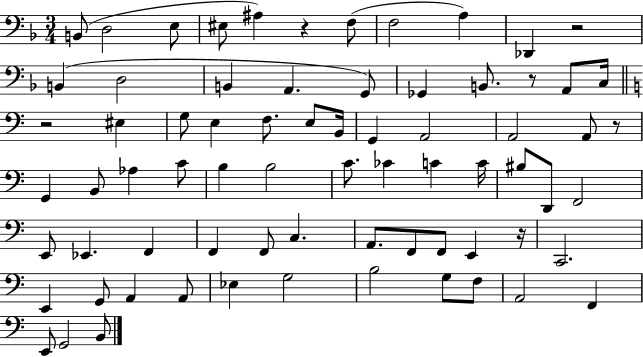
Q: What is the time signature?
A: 3/4